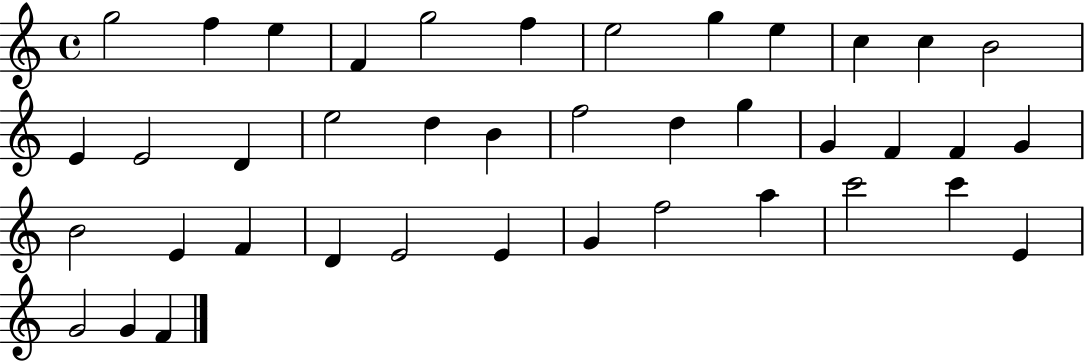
G5/h F5/q E5/q F4/q G5/h F5/q E5/h G5/q E5/q C5/q C5/q B4/h E4/q E4/h D4/q E5/h D5/q B4/q F5/h D5/q G5/q G4/q F4/q F4/q G4/q B4/h E4/q F4/q D4/q E4/h E4/q G4/q F5/h A5/q C6/h C6/q E4/q G4/h G4/q F4/q